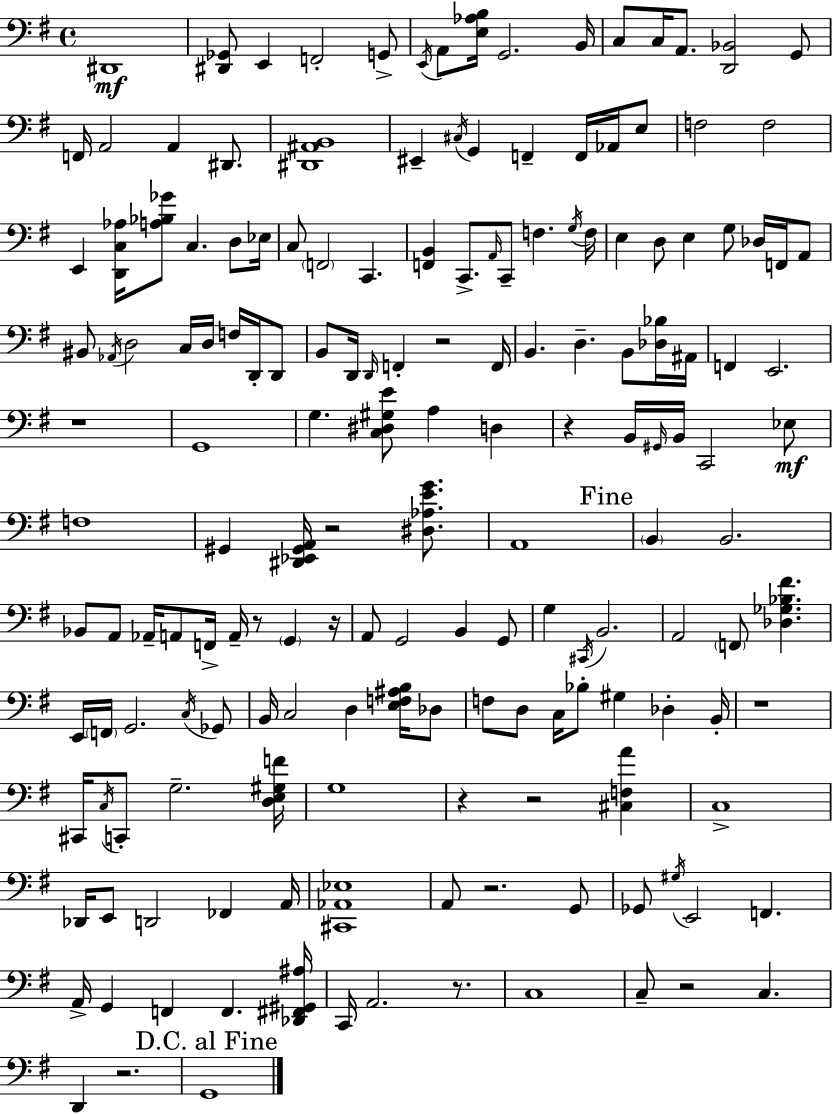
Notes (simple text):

D#2/w [D#2,Gb2]/e E2/q F2/h G2/e {E2/s} A2/e [E3,Ab3,B3]/s G2/h. B2/s C3/e C3/s A2/e. [D2,Bb2]/h G2/e F2/s A2/h A2/q D#2/e. [D#2,A#2,B2]/w E#2/q {C#3/s} G2/q F2/q F2/s Ab2/s E3/e F3/h F3/h E2/q [D2,C3,Ab3]/s [A3,Bb3,Gb4]/e C3/q. D3/e Eb3/s C3/e F2/h C2/q. [F2,B2]/q C2/e. {A2/s} C2/e F3/q. {G3/s} F3/s E3/q D3/e E3/q G3/e Db3/s F2/s A2/e B#2/e {Ab2/s} D3/h C3/s D3/s F3/s D2/s D2/e B2/e D2/s {D2/s} F2/q R/h F2/s B2/q. D3/q. B2/e [Db3,Bb3]/s A#2/s F2/q E2/h. R/w G2/w G3/q. [C3,D#3,G#3,E4]/e A3/q D3/q R/q B2/s {G#2/s} B2/s C2/h Eb3/e F3/w G#2/q [D#2,Eb2,G#2,A2]/s R/h [D#3,Ab3,E4,G4]/e. A2/w B2/q B2/h. Bb2/e A2/e Ab2/s A2/e F2/s A2/s R/e G2/q R/s A2/e G2/h B2/q G2/e G3/q {C#2/s} B2/h. A2/h F2/e [Db3,Gb3,Bb3,F#4]/q. E2/s F2/s G2/h. {C3/s} Gb2/e B2/s C3/h D3/q [E3,F3,A#3,B3]/s Db3/e F3/e D3/e C3/s Bb3/e G#3/q Db3/q B2/s R/w C#2/s {C3/s} C2/e G3/h. [D3,E3,G#3,F4]/s G3/w R/q R/h [C#3,F3,A4]/q C3/w Db2/s E2/e D2/h Fb2/q A2/s [C#2,Ab2,Eb3]/w A2/e R/h. G2/e Gb2/e {G#3/s} E2/h F2/q. A2/s G2/q F2/q F2/q. [Db2,F#2,G#2,A#3]/s C2/s A2/h. R/e. C3/w C3/e R/h C3/q. D2/q R/h. G2/w